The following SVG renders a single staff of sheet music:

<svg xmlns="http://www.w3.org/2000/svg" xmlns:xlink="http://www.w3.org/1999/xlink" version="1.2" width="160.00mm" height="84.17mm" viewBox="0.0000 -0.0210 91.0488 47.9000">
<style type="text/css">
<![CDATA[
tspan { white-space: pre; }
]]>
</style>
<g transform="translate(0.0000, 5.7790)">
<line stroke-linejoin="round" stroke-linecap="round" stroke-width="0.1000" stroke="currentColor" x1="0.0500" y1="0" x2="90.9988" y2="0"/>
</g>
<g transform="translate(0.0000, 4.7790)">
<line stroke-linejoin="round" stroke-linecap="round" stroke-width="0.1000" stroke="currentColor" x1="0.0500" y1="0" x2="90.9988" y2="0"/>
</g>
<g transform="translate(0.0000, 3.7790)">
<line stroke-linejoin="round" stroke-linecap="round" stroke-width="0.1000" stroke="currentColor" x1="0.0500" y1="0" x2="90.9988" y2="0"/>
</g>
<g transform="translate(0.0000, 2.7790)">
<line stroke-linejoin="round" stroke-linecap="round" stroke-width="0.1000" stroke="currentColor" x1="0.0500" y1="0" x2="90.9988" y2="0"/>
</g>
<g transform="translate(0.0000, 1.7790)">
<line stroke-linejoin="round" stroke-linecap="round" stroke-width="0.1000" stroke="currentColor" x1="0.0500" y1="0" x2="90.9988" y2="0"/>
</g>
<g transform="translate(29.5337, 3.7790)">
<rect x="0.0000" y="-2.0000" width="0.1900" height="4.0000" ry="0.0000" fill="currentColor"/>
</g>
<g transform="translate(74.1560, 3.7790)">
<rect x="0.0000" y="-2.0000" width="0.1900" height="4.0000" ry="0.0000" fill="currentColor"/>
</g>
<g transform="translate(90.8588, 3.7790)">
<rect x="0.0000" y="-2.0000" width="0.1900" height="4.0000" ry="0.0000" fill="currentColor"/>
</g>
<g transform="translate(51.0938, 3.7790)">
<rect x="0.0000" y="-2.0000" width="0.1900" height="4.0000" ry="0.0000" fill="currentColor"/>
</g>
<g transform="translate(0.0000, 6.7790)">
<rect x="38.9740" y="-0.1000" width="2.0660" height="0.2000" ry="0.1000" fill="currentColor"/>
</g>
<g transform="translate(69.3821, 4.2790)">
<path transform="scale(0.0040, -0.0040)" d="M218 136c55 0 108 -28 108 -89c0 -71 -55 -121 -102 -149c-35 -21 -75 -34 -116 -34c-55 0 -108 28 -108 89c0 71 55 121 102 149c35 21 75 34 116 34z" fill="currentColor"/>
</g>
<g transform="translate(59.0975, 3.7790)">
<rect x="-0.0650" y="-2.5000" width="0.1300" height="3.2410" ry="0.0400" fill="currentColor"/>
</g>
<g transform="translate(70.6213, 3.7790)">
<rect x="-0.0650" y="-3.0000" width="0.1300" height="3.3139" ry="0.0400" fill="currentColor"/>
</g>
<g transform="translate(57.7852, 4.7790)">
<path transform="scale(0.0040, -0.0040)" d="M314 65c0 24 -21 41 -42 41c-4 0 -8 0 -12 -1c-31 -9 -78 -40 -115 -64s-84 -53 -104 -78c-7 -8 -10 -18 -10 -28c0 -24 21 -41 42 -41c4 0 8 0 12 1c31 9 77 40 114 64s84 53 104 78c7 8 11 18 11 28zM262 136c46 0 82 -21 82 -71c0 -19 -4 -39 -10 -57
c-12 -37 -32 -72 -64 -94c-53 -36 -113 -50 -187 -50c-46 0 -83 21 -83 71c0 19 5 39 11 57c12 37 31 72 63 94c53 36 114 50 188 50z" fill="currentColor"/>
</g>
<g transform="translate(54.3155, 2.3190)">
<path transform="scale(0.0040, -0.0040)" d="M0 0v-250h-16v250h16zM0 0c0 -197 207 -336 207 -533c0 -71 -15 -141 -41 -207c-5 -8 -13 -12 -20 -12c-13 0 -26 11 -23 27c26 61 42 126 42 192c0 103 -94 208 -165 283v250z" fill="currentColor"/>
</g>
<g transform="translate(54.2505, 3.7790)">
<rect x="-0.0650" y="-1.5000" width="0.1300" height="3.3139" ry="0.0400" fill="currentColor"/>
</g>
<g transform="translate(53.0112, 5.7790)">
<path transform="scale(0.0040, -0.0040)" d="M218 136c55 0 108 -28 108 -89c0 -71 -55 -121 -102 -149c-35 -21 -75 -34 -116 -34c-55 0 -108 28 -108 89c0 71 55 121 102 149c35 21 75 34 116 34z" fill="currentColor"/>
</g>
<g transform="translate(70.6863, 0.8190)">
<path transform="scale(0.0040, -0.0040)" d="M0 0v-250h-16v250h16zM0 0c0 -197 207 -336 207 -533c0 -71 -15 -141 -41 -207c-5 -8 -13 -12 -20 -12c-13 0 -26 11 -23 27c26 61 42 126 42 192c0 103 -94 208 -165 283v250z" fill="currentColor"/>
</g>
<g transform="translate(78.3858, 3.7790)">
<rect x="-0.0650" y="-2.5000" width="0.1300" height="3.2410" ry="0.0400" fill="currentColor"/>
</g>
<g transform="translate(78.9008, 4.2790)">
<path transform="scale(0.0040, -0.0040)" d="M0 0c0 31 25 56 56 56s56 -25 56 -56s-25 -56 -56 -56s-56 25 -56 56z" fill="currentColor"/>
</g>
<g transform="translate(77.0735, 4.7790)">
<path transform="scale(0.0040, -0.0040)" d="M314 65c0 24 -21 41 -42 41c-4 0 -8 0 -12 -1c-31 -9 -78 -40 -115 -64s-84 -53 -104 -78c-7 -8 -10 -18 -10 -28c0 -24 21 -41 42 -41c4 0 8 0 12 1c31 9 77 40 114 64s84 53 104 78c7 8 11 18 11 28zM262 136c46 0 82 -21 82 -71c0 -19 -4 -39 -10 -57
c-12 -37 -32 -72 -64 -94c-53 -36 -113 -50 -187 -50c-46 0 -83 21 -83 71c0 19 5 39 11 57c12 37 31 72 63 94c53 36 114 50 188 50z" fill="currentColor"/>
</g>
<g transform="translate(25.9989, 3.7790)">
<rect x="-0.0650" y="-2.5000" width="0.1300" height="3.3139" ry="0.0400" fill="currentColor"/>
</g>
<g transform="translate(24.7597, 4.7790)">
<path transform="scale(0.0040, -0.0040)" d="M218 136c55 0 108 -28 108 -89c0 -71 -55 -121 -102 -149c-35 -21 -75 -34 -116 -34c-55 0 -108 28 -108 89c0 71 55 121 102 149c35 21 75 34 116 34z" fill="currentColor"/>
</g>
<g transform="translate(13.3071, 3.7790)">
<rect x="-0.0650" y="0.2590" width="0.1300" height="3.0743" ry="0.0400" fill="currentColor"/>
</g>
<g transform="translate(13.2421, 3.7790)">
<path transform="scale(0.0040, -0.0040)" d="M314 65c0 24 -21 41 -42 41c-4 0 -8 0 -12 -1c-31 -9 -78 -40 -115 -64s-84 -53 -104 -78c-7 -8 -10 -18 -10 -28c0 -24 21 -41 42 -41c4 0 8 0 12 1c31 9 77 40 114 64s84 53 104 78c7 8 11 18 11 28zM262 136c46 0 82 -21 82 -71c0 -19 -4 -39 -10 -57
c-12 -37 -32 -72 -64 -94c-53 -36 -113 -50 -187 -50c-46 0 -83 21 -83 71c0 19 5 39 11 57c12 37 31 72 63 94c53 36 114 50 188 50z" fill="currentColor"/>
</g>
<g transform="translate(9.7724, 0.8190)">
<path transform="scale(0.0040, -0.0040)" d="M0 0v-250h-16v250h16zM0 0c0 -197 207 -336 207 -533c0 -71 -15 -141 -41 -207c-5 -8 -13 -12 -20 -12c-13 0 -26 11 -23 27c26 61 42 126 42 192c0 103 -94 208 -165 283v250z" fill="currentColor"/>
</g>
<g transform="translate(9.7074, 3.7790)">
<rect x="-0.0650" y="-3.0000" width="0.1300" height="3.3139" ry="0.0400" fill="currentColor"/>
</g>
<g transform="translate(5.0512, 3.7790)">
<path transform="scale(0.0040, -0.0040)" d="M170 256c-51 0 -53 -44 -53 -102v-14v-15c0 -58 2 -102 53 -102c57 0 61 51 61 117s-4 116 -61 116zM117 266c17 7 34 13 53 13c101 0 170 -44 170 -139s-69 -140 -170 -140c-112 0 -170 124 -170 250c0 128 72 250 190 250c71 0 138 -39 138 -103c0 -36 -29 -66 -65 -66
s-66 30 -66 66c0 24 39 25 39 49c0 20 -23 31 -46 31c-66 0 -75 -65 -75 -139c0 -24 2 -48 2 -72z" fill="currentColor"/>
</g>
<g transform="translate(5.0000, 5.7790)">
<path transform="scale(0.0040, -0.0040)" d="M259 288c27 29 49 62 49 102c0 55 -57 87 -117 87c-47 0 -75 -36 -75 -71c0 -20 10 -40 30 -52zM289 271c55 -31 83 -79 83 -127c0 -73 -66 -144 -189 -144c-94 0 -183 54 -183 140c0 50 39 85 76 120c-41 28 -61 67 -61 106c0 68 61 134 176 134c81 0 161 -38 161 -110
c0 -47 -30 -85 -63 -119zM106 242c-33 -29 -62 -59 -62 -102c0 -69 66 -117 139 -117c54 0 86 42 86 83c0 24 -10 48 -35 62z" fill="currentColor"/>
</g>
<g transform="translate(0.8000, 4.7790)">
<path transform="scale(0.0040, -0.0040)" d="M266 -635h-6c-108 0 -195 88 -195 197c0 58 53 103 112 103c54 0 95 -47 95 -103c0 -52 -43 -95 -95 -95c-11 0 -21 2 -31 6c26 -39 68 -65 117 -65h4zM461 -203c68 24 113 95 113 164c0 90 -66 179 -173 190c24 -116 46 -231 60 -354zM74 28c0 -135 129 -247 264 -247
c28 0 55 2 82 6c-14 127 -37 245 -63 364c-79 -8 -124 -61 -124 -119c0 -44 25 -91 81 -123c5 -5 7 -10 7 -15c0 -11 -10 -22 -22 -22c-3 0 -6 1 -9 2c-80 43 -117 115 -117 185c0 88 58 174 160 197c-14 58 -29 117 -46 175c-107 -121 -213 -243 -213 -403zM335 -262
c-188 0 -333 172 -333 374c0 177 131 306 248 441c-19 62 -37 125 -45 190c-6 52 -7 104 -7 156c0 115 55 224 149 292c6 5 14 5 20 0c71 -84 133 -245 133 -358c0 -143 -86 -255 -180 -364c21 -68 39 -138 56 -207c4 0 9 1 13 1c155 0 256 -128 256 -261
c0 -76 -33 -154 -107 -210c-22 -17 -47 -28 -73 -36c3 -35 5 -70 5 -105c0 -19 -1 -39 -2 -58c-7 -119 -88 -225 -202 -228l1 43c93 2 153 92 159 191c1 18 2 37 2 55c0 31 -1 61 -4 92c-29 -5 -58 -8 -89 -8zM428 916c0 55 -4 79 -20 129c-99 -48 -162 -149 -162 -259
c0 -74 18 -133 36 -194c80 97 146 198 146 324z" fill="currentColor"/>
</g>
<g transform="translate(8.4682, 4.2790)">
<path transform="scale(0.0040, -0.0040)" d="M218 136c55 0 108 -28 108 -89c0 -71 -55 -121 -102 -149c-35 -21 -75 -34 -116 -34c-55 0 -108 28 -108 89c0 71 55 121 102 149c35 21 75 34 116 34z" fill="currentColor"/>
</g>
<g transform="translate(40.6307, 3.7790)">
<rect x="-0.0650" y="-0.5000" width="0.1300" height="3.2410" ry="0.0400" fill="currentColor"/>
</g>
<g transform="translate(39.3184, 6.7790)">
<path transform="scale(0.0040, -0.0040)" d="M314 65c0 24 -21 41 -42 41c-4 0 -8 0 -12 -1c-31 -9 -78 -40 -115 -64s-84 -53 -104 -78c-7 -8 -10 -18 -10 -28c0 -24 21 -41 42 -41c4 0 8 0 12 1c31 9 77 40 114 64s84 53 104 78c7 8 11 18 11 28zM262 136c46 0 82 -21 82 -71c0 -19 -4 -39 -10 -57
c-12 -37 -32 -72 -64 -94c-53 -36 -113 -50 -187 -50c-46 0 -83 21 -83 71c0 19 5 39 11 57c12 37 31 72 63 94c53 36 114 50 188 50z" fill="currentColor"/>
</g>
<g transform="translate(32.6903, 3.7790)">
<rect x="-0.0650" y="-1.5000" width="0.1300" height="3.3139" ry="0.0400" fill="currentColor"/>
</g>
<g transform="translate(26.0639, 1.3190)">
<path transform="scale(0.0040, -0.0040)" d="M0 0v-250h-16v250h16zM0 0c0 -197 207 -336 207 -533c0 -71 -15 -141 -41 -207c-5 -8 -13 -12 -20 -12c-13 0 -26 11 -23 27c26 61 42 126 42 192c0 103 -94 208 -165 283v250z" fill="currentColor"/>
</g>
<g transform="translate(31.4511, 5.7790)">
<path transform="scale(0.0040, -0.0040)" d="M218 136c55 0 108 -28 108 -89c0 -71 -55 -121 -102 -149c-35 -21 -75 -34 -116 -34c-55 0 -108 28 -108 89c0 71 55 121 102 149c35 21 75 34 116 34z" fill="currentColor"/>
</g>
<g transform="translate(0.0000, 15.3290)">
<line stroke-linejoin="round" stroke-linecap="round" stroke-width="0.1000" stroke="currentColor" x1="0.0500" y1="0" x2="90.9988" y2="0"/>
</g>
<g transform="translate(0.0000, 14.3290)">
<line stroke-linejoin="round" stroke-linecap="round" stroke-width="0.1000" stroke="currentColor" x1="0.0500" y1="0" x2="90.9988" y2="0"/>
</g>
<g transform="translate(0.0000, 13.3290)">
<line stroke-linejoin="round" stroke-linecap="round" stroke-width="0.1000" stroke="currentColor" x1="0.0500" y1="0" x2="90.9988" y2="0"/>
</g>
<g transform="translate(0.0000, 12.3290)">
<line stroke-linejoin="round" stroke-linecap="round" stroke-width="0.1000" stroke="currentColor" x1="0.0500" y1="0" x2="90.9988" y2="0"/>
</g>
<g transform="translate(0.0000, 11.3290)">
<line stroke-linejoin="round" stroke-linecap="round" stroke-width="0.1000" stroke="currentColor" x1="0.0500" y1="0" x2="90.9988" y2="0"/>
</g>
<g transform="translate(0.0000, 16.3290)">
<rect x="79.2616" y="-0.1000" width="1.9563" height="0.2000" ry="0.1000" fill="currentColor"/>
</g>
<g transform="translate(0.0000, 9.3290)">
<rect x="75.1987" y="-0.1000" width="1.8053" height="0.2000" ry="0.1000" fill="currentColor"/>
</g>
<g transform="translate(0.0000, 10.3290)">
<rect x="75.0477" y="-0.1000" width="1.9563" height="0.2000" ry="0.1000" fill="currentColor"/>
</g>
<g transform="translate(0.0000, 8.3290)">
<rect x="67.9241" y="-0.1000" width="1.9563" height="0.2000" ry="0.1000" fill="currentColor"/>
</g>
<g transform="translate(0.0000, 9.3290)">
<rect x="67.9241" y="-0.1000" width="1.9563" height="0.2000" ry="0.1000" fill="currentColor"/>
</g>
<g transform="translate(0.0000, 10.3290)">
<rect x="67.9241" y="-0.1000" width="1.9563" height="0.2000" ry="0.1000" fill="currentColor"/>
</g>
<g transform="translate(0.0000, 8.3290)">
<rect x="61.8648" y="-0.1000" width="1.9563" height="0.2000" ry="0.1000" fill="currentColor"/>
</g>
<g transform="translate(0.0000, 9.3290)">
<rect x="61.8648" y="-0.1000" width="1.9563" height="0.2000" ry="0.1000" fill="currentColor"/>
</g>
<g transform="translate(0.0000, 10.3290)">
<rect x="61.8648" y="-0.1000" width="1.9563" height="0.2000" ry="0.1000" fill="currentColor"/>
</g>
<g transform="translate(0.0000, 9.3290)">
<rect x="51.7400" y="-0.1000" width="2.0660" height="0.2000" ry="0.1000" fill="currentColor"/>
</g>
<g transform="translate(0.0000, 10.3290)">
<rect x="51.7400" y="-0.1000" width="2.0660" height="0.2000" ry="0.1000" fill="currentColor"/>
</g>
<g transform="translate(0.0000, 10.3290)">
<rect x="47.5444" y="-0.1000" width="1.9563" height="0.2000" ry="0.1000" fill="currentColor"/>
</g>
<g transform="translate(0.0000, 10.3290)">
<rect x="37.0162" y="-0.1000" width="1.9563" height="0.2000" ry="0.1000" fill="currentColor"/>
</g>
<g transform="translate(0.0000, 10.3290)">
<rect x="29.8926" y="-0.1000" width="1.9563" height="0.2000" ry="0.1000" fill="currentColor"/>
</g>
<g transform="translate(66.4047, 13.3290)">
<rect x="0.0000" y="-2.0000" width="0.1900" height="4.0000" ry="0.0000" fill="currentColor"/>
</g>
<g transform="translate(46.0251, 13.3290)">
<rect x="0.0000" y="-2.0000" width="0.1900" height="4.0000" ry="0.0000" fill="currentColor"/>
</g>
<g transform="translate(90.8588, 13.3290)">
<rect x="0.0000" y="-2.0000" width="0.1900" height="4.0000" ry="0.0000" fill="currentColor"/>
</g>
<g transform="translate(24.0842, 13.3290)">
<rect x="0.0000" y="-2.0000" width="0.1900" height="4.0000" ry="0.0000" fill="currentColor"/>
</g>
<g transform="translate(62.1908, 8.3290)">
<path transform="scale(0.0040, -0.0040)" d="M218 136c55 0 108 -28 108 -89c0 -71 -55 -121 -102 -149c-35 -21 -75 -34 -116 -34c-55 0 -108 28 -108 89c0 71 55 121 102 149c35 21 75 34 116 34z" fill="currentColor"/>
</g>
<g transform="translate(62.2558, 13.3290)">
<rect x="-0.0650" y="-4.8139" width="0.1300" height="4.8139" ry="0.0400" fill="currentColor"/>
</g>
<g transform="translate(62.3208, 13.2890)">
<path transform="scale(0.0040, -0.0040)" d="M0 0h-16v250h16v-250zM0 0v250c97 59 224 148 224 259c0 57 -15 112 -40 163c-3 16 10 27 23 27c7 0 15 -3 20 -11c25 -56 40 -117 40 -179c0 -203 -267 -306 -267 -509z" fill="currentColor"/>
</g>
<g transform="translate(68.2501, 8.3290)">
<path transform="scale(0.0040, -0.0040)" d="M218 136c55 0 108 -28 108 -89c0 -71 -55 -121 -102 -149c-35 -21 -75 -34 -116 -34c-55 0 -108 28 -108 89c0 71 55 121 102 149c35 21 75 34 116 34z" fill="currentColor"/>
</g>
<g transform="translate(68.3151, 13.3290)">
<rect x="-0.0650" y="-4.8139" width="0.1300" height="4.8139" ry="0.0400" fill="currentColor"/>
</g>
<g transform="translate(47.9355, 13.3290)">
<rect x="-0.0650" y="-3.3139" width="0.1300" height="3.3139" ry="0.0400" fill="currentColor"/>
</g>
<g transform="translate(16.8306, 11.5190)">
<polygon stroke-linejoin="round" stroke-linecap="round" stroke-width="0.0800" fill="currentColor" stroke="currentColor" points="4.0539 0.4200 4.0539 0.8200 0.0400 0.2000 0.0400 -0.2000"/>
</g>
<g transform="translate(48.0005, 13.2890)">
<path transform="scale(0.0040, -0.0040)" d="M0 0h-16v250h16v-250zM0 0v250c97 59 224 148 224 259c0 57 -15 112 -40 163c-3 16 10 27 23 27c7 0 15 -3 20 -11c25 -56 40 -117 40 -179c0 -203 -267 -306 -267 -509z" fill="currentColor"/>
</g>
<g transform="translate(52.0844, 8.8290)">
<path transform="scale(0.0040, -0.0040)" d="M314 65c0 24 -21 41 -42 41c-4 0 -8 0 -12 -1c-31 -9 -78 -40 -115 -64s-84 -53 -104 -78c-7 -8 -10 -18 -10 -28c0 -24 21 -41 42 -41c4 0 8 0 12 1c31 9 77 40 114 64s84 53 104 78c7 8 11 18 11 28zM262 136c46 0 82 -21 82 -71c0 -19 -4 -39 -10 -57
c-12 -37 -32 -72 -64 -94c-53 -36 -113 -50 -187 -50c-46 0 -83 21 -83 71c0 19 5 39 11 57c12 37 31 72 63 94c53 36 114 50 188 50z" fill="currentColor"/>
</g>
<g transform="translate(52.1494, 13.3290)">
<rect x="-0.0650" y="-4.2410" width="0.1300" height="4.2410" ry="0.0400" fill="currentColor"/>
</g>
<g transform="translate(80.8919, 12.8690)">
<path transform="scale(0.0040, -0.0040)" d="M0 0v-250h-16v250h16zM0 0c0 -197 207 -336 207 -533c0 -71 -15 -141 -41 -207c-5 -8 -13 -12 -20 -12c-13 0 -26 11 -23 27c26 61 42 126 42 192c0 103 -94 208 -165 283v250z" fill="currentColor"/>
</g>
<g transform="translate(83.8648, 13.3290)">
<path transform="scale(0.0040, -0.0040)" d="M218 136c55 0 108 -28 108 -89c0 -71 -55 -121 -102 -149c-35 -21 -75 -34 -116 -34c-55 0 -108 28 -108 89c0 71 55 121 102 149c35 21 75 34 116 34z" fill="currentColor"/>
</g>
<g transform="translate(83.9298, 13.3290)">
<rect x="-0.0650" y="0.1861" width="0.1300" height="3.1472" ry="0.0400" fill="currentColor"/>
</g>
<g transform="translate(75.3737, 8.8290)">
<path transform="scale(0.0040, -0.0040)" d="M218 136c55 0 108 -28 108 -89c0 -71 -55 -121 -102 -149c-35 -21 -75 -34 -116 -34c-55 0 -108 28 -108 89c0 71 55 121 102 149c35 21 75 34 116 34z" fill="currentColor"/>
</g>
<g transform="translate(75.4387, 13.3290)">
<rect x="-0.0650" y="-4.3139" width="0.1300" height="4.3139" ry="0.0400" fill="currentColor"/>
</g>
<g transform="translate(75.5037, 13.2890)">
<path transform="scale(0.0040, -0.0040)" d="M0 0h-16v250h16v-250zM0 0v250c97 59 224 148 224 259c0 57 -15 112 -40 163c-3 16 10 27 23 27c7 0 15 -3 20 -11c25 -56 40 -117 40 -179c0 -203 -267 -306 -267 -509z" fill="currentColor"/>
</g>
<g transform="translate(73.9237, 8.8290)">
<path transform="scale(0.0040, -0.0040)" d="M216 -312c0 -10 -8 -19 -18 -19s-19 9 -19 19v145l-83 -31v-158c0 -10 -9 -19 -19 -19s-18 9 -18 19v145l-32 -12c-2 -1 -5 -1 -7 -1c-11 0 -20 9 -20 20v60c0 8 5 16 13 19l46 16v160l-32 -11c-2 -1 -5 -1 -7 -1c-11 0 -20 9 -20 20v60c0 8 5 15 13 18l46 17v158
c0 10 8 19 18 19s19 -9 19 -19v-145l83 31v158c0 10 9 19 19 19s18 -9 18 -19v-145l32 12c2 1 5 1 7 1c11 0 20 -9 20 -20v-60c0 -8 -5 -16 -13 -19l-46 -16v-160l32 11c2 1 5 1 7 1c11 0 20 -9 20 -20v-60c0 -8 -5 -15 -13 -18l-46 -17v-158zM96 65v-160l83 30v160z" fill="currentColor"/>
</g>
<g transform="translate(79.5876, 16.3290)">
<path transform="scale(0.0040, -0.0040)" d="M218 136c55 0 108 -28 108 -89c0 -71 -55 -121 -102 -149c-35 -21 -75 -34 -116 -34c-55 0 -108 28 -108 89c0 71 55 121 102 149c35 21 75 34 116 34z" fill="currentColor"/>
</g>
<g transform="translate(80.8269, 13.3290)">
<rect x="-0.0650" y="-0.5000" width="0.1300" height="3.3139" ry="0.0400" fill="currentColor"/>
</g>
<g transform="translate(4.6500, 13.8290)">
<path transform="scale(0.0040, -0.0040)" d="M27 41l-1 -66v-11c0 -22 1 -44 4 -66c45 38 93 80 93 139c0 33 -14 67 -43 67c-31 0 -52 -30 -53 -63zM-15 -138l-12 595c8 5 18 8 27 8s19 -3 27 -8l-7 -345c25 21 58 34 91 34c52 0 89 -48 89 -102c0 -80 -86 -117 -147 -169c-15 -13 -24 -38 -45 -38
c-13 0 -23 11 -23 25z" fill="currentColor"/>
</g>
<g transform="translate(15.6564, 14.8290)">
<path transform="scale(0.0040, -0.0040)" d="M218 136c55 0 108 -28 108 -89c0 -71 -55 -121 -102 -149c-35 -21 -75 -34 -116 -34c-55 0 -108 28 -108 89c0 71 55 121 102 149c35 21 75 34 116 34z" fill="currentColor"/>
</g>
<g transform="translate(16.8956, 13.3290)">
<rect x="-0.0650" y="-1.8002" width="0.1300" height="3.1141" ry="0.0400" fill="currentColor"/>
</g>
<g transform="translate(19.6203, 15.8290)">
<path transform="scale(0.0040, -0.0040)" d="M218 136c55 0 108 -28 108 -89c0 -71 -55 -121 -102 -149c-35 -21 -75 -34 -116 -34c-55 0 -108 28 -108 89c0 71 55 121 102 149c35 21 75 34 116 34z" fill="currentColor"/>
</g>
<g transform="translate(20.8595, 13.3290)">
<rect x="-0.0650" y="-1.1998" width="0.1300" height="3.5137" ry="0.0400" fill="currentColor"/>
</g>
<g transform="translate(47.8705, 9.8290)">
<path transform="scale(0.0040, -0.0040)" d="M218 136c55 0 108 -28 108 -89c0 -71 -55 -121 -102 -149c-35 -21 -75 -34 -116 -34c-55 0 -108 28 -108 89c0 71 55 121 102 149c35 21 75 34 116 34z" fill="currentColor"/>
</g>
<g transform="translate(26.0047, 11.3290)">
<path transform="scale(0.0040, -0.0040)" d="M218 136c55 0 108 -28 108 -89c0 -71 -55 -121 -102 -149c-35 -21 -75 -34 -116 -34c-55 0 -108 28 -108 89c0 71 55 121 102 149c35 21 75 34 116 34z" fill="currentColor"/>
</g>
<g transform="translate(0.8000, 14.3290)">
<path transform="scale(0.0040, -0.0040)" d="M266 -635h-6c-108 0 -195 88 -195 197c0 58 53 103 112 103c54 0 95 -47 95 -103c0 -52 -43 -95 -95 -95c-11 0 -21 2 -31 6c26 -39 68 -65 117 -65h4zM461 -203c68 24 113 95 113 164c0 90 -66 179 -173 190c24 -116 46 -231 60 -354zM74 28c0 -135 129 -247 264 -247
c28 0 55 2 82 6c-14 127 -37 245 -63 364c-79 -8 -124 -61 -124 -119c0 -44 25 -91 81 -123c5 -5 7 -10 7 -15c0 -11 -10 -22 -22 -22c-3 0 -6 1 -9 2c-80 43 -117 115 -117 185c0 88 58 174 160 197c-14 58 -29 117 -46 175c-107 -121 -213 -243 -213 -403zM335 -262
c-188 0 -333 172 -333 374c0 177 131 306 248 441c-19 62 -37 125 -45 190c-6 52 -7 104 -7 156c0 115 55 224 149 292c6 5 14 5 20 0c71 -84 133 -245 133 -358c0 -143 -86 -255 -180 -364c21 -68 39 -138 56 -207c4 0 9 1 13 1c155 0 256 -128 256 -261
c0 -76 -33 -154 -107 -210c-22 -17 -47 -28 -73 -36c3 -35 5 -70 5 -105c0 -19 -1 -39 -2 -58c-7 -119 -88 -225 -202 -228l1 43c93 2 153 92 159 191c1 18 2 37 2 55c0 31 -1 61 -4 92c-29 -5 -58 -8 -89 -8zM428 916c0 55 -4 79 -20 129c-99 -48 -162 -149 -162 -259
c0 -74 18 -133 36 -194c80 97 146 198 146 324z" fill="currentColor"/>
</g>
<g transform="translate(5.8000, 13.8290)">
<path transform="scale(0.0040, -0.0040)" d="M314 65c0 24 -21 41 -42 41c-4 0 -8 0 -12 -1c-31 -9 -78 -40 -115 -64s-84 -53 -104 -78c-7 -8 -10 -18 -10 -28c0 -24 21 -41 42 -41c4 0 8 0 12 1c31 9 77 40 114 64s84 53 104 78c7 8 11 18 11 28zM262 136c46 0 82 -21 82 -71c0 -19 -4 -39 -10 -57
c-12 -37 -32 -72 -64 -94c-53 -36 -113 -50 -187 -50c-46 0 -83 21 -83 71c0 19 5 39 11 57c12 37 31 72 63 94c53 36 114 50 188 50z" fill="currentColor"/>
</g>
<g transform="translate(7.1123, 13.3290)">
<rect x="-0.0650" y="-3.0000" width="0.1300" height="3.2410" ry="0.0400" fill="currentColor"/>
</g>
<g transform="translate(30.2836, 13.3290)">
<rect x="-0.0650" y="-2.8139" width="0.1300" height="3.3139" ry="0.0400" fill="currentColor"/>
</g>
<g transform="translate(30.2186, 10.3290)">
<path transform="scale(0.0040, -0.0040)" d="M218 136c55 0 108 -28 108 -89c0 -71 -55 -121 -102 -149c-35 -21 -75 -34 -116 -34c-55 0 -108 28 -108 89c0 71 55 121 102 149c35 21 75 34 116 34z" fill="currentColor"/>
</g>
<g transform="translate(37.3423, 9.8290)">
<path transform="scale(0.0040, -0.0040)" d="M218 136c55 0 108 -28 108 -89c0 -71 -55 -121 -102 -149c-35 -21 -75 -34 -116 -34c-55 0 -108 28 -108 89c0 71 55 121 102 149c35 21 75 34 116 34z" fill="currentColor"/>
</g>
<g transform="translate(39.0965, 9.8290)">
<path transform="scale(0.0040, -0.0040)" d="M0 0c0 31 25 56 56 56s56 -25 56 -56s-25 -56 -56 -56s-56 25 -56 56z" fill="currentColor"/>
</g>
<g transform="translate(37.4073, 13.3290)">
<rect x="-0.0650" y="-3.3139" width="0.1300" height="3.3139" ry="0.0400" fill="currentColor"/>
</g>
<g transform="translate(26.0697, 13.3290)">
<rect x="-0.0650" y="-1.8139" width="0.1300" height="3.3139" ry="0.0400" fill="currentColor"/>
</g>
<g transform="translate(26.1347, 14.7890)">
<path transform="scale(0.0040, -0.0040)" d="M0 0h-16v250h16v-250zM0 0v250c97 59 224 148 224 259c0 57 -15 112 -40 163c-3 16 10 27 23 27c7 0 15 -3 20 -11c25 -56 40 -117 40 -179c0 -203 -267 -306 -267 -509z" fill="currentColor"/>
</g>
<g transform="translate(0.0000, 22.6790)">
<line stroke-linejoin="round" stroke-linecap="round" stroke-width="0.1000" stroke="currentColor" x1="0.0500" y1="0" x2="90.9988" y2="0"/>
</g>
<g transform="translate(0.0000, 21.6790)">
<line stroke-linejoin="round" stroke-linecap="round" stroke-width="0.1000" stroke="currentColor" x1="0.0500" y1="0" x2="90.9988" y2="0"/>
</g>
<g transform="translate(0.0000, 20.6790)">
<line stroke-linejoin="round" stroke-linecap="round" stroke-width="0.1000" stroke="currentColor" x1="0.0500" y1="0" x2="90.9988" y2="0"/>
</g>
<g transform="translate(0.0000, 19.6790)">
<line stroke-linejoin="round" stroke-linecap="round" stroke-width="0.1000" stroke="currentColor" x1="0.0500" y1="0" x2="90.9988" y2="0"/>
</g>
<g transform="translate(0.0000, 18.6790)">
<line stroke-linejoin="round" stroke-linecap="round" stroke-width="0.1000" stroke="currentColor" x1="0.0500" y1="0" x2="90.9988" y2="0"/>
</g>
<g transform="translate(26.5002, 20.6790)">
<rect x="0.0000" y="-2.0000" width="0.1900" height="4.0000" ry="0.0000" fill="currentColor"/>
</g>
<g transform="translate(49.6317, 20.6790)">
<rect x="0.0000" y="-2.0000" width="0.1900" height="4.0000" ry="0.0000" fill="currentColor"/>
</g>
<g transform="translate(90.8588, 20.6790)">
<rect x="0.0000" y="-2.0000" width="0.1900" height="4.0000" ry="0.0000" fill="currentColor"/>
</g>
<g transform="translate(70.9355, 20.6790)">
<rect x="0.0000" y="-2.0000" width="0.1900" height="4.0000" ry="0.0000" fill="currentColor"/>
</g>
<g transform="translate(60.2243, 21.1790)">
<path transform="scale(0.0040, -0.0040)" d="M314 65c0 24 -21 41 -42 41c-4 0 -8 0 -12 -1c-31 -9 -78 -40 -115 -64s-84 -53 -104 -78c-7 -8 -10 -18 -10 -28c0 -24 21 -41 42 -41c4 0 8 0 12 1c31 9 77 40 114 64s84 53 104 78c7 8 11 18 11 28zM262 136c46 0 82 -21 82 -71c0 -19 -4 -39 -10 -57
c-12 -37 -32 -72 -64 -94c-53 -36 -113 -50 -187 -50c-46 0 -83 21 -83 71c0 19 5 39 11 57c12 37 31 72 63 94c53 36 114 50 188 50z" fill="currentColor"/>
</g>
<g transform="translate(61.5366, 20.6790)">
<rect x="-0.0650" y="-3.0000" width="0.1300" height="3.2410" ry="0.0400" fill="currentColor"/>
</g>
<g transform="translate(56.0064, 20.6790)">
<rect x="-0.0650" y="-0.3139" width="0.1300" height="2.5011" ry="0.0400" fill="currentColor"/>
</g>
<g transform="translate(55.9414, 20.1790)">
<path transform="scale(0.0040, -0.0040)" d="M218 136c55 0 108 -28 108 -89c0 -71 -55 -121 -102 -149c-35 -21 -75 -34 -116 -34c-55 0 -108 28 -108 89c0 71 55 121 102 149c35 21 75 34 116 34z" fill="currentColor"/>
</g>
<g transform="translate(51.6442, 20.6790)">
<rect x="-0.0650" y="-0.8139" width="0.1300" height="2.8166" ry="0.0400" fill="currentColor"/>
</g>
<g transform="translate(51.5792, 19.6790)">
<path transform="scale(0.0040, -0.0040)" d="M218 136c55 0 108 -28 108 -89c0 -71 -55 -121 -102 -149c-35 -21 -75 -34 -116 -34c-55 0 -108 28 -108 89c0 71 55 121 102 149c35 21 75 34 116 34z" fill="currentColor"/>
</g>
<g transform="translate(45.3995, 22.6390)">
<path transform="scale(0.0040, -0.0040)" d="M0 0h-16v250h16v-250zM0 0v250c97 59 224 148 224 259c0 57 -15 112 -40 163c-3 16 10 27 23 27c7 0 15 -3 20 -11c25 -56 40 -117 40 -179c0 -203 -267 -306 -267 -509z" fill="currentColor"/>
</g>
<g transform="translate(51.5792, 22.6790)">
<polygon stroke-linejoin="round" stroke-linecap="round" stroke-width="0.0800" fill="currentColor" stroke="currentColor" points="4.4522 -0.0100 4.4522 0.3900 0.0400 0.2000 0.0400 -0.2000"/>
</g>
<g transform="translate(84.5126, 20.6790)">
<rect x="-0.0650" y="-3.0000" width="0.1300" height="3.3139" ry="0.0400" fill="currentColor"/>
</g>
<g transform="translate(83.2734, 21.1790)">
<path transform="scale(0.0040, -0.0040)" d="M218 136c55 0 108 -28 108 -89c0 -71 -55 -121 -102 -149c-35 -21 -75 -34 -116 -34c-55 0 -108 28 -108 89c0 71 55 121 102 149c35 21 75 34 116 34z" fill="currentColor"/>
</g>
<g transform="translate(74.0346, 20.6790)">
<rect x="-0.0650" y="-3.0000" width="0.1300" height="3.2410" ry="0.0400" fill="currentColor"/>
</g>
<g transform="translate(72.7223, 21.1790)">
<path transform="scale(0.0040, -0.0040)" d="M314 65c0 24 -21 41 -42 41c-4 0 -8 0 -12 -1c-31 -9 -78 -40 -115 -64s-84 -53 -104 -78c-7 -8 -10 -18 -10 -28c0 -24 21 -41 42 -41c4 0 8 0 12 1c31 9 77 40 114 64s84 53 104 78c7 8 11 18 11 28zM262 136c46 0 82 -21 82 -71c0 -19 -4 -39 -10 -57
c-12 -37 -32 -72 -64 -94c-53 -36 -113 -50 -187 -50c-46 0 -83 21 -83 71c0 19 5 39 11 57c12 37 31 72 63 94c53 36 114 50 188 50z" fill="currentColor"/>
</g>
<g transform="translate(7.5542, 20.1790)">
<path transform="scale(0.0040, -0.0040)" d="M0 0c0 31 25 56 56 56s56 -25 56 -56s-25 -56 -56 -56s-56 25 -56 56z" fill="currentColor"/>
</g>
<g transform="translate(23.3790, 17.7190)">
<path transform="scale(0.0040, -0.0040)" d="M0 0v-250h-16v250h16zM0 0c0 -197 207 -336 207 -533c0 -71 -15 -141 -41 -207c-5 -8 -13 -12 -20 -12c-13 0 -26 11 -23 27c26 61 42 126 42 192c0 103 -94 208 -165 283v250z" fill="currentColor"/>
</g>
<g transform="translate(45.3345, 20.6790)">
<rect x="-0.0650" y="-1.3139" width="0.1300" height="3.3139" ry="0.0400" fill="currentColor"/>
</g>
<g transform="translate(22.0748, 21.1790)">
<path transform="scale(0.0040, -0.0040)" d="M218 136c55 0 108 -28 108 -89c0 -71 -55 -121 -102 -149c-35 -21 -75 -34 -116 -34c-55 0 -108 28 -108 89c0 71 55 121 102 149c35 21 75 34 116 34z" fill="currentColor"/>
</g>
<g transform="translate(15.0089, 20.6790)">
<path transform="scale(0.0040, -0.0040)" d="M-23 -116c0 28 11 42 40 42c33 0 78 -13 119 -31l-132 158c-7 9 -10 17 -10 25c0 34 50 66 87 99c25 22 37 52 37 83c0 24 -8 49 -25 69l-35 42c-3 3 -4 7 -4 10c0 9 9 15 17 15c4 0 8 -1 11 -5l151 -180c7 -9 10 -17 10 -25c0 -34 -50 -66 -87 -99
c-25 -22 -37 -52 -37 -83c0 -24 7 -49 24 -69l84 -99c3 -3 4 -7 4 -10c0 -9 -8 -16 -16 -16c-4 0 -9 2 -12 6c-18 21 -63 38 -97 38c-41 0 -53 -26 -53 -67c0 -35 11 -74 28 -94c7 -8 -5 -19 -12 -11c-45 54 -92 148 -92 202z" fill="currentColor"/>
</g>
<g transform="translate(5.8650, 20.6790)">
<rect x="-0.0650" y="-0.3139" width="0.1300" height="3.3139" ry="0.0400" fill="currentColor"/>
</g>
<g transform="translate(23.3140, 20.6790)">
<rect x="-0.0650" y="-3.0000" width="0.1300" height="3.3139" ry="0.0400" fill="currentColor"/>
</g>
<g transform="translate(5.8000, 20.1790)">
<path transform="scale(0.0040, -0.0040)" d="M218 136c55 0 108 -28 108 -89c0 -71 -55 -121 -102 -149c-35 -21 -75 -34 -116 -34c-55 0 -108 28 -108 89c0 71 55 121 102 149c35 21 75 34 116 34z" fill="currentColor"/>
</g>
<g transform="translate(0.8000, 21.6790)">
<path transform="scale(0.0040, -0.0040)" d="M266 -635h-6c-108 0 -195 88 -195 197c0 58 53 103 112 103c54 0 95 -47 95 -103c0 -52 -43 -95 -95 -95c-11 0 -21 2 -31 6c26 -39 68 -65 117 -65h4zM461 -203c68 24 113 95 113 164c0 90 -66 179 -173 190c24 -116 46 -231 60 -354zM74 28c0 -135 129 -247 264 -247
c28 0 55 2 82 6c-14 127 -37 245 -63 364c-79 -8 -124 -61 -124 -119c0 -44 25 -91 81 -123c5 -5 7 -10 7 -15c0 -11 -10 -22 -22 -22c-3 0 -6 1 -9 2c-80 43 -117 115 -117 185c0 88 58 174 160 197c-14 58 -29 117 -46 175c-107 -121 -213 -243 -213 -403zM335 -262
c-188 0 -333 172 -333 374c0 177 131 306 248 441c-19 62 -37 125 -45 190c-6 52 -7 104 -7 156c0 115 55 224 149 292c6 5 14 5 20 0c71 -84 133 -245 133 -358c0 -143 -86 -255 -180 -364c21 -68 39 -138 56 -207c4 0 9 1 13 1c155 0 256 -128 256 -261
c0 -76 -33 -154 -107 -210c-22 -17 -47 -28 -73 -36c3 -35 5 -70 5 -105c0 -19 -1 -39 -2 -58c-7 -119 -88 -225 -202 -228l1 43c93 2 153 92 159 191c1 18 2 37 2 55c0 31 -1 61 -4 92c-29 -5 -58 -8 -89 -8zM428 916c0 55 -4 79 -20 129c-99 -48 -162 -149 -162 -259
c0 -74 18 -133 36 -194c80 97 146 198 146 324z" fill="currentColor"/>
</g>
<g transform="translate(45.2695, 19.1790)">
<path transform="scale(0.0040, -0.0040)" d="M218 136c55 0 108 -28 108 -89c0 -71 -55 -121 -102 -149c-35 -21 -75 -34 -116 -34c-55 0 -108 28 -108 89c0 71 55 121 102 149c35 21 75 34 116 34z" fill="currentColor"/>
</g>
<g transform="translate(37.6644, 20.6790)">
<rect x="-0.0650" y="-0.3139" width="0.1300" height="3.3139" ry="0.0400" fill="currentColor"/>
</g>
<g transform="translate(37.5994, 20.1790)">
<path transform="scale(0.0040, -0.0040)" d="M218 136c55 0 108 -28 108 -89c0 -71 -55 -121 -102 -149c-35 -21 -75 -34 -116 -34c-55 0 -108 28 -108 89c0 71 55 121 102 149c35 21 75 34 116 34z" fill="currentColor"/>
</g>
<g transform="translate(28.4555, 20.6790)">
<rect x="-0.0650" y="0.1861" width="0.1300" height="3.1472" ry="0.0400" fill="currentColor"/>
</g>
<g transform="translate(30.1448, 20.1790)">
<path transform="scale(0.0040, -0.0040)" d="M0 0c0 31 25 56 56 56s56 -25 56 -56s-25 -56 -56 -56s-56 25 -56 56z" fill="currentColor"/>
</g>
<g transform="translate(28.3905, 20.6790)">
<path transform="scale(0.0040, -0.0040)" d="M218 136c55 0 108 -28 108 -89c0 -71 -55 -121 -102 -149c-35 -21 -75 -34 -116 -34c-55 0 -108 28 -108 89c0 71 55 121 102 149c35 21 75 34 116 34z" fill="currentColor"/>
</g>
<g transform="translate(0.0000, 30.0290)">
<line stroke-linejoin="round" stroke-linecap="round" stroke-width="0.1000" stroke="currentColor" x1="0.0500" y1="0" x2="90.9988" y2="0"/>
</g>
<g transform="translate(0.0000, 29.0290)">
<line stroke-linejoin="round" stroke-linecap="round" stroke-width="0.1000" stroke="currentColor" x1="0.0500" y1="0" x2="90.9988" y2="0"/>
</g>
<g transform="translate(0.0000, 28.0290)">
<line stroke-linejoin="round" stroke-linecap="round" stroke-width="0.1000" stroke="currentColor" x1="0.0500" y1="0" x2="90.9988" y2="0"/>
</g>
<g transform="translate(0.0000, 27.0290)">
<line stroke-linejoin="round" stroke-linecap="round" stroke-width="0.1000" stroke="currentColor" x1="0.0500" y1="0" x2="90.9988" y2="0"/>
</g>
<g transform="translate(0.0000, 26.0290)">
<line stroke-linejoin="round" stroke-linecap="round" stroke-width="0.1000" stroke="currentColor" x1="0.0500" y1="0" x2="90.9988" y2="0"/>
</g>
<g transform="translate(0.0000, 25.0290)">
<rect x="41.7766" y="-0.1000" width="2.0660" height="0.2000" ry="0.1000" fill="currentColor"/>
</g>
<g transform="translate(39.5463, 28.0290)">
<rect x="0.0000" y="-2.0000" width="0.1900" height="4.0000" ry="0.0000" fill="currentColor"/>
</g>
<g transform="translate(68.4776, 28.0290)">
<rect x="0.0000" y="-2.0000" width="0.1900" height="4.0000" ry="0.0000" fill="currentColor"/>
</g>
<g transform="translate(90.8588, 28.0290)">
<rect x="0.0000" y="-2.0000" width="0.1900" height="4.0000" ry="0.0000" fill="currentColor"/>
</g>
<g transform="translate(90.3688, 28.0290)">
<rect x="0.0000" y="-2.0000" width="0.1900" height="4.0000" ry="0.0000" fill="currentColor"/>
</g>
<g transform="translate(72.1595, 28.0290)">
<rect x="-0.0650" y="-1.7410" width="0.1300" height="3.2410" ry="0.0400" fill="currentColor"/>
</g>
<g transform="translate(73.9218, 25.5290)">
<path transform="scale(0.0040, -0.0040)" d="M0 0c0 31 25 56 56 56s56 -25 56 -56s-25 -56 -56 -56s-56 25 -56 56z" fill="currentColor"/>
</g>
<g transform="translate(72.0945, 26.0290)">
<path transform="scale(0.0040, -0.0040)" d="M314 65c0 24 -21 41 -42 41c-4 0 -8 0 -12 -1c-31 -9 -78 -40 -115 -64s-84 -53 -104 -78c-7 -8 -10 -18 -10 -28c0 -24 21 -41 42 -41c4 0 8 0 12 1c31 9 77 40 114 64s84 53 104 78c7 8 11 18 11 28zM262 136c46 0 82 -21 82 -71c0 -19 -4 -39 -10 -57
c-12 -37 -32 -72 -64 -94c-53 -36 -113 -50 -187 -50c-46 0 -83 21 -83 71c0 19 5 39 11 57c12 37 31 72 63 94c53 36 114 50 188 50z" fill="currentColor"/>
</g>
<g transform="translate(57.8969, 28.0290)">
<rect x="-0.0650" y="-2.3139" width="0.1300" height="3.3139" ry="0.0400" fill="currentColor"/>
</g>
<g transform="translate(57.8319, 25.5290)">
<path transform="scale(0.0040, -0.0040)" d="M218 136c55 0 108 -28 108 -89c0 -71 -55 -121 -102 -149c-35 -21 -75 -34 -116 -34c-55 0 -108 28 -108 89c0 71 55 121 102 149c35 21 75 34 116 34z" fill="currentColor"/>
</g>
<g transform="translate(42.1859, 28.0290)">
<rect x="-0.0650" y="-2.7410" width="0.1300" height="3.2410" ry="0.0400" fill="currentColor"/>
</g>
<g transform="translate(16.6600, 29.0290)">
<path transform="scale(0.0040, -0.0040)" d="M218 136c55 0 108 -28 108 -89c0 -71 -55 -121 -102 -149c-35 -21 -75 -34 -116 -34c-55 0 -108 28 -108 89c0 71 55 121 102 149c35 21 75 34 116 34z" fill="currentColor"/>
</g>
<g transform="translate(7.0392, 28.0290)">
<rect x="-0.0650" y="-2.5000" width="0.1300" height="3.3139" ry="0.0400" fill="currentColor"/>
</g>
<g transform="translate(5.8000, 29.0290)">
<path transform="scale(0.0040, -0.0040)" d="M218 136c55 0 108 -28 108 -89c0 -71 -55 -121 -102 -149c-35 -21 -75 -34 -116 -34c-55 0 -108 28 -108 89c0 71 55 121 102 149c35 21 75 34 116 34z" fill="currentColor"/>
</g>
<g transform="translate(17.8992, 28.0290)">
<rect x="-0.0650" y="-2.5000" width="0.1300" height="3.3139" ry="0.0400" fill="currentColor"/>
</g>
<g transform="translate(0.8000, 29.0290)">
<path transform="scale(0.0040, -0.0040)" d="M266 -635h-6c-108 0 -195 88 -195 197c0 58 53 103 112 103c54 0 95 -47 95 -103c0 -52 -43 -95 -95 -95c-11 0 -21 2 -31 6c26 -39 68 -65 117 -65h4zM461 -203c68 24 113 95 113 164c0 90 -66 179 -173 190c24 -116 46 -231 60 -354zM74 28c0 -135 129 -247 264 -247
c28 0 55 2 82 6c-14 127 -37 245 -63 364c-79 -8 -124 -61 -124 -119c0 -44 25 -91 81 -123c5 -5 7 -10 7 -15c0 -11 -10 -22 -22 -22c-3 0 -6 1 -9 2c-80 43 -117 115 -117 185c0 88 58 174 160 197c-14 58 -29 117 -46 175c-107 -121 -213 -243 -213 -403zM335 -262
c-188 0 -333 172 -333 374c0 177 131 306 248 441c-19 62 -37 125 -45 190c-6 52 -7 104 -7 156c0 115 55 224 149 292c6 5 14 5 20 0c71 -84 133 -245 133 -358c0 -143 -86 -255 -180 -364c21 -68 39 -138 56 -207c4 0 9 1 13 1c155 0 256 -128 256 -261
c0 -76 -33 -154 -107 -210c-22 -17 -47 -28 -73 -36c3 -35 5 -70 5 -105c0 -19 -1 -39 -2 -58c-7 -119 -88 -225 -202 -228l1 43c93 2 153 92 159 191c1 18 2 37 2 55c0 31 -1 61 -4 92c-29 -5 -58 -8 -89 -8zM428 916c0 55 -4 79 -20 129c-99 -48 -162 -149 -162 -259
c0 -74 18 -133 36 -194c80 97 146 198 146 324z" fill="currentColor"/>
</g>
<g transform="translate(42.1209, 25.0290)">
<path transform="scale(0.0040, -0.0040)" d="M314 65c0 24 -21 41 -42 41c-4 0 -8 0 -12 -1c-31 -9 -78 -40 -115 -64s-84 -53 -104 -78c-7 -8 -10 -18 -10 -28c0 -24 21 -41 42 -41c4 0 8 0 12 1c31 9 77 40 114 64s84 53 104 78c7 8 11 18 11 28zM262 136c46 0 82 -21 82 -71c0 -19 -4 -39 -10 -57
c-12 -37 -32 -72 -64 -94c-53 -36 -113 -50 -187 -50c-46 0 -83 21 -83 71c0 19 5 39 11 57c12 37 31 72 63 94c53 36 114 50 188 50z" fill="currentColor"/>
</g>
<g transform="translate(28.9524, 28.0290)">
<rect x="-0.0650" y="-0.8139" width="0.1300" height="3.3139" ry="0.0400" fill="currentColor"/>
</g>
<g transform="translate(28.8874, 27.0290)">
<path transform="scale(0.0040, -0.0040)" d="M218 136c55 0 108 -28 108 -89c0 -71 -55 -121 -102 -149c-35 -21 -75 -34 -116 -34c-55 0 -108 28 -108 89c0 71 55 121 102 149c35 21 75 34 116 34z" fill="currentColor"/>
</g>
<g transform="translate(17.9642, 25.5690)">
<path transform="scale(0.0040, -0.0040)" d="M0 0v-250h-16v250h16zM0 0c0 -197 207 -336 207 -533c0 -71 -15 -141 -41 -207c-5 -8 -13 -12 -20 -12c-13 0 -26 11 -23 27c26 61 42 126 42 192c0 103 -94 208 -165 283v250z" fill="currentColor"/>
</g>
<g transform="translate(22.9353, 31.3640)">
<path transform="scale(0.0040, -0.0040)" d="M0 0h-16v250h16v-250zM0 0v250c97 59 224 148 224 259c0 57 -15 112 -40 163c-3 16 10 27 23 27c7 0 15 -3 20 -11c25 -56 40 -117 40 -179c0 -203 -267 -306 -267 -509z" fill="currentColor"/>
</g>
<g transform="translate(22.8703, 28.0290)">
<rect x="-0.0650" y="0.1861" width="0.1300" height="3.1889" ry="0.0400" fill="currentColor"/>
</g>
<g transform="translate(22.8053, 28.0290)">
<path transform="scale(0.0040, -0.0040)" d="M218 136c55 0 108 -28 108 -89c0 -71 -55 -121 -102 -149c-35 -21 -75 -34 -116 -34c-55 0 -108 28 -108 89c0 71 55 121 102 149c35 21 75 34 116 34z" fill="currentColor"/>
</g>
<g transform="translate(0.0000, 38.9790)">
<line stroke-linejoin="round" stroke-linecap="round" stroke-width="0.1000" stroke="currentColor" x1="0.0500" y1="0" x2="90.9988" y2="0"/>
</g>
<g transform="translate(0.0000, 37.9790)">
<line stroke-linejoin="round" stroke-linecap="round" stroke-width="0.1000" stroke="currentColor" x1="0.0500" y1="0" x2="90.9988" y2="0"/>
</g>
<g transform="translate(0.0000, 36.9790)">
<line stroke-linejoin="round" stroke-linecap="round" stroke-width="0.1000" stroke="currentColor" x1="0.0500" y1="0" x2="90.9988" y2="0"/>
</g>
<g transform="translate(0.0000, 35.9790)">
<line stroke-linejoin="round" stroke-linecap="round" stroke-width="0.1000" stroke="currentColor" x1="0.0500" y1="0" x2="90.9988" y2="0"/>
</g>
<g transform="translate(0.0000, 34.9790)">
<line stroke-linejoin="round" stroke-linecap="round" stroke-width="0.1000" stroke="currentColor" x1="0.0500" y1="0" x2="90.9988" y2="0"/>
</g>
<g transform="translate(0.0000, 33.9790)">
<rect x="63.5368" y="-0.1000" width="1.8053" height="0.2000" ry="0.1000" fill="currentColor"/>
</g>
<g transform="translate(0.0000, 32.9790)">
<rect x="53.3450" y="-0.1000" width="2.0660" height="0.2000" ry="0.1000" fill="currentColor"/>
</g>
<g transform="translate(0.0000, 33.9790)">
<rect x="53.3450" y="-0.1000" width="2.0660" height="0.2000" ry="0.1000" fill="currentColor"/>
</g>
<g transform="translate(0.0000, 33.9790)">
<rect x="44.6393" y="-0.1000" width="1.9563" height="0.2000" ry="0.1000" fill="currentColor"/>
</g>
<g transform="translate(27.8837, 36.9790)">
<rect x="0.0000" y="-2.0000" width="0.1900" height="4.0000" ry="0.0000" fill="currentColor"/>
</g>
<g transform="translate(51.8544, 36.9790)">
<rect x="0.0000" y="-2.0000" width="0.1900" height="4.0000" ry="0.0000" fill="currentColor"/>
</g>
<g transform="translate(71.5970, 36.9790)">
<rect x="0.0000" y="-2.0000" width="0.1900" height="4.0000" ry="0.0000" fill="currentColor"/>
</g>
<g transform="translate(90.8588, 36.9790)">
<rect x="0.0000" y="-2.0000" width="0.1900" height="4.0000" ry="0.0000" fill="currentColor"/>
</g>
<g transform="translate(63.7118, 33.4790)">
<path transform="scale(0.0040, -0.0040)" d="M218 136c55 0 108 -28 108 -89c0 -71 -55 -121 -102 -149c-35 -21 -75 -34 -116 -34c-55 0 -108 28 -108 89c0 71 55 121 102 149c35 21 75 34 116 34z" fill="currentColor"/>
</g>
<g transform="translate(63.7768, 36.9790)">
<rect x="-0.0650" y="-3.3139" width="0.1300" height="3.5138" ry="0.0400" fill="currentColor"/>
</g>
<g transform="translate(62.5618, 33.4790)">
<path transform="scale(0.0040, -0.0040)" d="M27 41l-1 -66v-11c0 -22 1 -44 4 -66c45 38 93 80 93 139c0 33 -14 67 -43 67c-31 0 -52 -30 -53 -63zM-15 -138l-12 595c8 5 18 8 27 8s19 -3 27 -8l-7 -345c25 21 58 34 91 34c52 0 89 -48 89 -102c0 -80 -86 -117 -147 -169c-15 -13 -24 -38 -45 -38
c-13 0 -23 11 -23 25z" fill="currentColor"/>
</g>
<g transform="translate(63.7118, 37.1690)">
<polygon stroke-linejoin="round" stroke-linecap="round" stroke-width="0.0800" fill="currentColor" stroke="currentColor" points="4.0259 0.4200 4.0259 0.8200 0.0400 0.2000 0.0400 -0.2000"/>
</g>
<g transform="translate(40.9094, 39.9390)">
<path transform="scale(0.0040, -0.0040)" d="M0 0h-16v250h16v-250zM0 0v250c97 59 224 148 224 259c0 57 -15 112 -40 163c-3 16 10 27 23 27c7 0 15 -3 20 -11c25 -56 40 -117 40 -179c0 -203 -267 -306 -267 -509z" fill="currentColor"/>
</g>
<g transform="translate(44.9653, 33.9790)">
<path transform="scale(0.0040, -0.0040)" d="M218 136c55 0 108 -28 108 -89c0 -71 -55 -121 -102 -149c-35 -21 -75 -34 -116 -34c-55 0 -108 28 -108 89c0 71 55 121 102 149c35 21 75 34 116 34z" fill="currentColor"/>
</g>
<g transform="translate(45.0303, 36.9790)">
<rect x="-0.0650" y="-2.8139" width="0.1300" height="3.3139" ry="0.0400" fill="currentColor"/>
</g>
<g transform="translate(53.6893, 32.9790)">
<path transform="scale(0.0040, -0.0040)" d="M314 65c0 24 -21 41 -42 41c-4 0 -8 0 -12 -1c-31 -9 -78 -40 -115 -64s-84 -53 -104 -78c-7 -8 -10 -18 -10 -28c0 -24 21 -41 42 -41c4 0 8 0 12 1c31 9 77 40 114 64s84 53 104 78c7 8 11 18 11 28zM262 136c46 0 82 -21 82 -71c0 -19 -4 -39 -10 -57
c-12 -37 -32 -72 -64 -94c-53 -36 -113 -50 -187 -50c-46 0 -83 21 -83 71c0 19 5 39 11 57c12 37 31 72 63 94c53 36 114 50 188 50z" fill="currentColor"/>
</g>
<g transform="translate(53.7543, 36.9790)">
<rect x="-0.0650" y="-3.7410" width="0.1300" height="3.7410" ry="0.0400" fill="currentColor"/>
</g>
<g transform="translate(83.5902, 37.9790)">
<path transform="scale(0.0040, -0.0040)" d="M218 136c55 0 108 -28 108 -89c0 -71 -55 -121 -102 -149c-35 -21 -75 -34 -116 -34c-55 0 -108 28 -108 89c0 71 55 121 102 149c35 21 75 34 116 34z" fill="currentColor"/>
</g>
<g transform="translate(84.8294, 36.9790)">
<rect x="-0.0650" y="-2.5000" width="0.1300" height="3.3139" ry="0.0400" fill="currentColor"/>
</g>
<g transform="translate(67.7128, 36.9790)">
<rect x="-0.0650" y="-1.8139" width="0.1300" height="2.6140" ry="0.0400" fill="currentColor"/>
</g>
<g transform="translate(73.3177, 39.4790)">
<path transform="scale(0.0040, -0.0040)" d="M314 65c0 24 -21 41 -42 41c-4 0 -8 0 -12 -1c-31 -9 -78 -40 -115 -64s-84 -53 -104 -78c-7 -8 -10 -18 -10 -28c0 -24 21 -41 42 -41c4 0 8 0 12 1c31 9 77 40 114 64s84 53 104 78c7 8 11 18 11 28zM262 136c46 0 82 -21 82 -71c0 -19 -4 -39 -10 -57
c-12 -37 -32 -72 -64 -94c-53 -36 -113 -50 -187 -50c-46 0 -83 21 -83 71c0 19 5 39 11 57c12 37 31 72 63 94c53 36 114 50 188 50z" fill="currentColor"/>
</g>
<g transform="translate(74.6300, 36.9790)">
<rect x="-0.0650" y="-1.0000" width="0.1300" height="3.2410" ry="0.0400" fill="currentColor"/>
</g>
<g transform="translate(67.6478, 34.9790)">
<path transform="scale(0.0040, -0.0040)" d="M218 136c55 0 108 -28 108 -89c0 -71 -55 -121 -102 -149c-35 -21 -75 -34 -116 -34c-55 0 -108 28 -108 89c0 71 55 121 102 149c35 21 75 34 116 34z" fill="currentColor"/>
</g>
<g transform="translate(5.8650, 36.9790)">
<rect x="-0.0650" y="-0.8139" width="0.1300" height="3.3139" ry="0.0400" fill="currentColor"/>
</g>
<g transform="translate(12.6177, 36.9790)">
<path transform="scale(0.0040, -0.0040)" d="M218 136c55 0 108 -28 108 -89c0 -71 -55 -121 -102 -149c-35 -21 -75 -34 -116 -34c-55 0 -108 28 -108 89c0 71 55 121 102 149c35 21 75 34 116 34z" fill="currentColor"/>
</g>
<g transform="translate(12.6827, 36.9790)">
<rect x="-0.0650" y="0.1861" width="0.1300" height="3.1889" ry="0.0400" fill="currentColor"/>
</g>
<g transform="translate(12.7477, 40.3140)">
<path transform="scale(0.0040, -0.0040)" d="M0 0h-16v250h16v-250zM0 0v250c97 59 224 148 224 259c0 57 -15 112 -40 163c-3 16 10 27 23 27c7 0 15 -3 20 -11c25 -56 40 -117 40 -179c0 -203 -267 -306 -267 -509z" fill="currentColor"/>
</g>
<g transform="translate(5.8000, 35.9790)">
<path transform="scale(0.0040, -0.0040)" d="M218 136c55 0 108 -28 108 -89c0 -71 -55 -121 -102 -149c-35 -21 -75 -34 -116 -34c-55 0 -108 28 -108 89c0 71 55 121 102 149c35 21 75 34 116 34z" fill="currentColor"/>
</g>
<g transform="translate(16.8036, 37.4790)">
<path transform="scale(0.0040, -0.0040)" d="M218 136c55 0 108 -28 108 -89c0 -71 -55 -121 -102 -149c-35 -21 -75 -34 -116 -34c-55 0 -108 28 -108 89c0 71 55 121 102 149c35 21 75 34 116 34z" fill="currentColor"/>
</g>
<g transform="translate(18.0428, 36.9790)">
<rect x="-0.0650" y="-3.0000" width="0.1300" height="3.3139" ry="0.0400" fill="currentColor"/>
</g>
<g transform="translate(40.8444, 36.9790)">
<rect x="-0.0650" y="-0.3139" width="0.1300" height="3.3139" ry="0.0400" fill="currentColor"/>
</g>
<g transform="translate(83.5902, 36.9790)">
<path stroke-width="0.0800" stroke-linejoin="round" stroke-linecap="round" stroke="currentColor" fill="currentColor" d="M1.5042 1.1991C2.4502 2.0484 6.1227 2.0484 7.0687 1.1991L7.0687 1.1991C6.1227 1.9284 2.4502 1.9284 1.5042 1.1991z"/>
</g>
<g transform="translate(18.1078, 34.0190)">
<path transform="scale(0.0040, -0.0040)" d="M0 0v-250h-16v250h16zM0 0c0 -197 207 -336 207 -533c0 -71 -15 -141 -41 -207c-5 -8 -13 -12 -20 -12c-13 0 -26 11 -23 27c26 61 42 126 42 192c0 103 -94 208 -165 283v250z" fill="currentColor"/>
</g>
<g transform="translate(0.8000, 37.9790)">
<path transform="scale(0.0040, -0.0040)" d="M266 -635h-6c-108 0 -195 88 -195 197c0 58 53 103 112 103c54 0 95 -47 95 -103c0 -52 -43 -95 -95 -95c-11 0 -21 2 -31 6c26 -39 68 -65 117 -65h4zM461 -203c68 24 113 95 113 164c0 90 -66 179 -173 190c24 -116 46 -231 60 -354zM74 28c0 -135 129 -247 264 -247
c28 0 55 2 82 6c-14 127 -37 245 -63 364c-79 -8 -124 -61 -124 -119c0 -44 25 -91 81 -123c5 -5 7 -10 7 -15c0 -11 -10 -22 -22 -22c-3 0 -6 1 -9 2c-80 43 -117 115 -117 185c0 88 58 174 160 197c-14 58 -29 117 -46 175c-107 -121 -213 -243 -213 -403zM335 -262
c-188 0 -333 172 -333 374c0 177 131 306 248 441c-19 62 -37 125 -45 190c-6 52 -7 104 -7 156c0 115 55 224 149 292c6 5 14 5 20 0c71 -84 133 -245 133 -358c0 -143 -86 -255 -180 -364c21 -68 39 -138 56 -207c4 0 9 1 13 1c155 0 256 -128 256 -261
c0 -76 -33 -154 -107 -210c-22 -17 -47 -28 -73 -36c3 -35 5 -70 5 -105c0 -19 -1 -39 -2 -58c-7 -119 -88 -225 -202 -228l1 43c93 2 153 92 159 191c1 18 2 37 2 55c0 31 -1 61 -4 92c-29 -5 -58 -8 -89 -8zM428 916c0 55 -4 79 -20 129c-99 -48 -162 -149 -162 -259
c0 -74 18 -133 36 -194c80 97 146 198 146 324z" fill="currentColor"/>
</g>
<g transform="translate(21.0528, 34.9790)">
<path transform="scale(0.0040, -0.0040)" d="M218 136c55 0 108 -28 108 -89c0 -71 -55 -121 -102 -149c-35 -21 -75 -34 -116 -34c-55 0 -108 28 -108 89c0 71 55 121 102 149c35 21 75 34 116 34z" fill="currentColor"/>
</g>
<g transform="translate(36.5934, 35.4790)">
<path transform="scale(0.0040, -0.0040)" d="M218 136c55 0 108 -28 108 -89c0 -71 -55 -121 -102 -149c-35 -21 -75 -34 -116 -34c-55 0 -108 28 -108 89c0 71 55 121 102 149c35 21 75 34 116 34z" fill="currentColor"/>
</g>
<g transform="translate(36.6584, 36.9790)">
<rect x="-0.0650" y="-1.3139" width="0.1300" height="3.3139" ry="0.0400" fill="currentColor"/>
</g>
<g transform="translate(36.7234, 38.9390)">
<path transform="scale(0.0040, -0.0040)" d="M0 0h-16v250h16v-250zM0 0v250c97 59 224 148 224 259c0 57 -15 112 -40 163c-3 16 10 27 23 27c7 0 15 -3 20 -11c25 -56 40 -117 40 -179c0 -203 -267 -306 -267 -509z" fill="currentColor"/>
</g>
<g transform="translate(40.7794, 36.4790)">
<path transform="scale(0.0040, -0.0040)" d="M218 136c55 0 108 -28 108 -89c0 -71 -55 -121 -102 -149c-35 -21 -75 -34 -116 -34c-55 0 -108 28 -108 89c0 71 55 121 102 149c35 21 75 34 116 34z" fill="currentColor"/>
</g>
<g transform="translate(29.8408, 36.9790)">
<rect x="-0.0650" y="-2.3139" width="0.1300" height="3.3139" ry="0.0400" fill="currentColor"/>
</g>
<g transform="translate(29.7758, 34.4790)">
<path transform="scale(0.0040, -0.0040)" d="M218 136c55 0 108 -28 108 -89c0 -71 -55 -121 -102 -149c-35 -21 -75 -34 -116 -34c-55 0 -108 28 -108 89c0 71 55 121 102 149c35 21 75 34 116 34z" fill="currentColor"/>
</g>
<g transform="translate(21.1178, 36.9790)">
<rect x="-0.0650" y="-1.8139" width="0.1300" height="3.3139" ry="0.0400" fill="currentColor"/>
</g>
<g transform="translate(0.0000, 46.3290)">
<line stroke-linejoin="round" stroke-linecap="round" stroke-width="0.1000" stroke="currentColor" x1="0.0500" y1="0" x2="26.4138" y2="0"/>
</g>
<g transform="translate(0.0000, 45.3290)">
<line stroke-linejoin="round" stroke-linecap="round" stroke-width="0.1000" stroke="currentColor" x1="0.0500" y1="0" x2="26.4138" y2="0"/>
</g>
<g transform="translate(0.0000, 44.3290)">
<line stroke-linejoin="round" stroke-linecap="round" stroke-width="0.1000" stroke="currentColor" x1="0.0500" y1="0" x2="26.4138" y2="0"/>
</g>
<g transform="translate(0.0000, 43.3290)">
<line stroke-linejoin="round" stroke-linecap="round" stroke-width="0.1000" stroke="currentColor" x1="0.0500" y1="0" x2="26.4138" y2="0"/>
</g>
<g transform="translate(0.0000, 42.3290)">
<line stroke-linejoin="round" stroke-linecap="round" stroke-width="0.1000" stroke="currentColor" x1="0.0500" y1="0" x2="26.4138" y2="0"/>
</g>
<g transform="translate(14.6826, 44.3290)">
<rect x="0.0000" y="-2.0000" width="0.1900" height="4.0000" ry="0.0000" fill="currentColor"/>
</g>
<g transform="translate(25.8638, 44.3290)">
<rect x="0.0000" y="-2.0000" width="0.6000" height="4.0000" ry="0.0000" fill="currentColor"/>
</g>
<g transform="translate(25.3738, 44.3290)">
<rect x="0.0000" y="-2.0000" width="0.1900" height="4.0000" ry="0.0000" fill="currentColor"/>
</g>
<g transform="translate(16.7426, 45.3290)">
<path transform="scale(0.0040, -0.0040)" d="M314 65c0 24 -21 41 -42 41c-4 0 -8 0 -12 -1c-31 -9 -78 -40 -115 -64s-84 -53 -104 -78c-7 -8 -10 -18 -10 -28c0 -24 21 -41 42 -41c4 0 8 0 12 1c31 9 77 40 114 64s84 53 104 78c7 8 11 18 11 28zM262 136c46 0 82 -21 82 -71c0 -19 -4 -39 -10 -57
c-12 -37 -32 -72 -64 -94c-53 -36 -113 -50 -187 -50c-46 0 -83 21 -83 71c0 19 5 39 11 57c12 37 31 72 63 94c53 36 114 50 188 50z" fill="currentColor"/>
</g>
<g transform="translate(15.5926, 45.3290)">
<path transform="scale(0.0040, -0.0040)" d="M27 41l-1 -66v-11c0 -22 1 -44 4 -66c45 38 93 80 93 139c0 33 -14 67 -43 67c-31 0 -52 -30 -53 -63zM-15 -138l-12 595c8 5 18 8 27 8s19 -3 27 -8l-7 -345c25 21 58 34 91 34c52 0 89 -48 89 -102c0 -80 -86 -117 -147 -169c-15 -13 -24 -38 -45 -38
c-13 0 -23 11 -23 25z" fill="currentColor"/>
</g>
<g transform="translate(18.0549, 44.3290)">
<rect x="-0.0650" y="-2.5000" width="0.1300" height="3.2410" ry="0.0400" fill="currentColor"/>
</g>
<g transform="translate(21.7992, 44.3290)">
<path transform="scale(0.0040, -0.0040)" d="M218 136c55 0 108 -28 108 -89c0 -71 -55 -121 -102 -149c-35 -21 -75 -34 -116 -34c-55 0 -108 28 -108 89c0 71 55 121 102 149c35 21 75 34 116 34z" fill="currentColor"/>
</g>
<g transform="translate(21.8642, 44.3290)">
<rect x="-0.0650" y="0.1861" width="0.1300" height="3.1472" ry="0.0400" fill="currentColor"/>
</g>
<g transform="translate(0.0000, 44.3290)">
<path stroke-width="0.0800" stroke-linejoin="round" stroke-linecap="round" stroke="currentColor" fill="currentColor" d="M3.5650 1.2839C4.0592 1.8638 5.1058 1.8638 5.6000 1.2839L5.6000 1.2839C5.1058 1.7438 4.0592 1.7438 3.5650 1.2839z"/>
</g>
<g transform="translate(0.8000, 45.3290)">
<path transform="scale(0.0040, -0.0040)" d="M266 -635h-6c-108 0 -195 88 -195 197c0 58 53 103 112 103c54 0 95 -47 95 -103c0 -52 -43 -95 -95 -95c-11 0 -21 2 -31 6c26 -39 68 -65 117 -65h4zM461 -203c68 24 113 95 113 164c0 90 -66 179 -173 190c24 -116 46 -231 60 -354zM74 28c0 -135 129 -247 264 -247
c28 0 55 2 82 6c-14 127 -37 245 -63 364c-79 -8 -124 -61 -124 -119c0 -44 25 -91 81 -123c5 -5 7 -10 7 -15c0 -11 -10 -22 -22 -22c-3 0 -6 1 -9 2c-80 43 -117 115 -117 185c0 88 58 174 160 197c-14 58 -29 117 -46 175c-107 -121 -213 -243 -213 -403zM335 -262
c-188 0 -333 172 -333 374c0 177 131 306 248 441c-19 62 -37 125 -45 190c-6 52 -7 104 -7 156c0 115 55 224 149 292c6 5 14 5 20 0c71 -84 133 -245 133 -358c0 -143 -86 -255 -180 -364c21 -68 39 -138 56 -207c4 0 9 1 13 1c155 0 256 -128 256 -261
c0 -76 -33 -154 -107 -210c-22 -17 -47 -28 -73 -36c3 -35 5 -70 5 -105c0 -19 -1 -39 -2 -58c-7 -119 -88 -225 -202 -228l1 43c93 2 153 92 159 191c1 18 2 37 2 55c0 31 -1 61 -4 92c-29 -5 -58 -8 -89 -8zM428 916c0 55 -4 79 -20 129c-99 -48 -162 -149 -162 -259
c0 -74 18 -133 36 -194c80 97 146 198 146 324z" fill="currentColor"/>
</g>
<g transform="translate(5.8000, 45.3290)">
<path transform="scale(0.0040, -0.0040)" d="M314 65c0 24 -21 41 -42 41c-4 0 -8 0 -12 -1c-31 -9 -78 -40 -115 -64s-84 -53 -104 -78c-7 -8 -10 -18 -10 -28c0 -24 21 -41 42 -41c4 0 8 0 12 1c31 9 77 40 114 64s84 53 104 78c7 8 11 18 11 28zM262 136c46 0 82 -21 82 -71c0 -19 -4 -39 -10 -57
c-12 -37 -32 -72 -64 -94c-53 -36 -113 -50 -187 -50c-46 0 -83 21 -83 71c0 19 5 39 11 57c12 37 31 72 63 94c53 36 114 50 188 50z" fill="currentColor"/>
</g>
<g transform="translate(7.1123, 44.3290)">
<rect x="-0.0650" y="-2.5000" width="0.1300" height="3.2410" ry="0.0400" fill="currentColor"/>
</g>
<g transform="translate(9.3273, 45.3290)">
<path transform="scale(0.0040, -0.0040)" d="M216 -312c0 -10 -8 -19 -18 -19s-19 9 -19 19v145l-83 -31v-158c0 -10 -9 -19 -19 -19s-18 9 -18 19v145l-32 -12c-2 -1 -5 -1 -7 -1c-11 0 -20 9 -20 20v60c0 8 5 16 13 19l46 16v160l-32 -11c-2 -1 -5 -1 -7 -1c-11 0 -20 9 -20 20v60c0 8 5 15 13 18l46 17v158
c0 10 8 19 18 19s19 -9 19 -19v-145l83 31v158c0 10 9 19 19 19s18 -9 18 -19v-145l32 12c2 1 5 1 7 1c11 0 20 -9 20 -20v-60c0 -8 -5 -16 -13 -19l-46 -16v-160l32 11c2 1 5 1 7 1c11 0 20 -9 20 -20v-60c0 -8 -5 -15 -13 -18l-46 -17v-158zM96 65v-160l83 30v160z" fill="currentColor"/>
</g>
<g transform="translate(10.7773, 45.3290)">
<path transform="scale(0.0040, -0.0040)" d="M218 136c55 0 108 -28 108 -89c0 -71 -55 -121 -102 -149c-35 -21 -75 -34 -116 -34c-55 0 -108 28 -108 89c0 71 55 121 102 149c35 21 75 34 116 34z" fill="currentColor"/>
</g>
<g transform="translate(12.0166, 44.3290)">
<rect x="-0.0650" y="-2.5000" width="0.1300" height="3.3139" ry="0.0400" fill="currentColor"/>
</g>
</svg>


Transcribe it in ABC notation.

X:1
T:
M:6/8
L:1/8
K:C
A B4 G | E2 C4 | E G4 A | G6 |
_A4 F D | f a2 b3 | b d'4 e' | e'2 ^d' C B2 |
c3 z2 A | B3 c2 e | d c A4 | A4 A2 |
G2 G B d2 | a4 g2 | f6 ||
K:C
d2 B A f2 | g2 e c a2 | c'4 _b f | D4 G2- |
G4 ^G2 | _G4 B2 |]